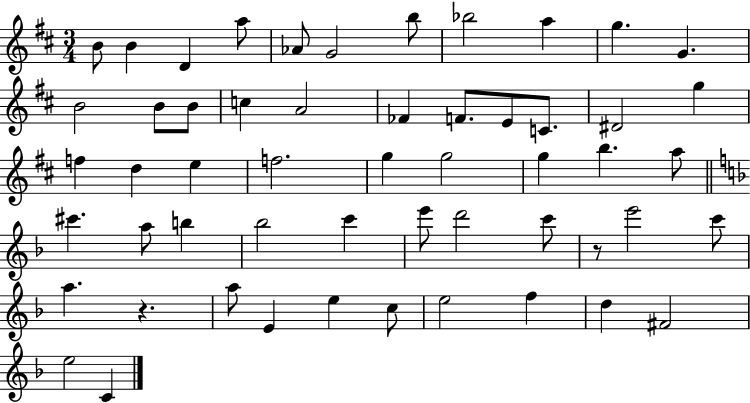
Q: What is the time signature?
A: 3/4